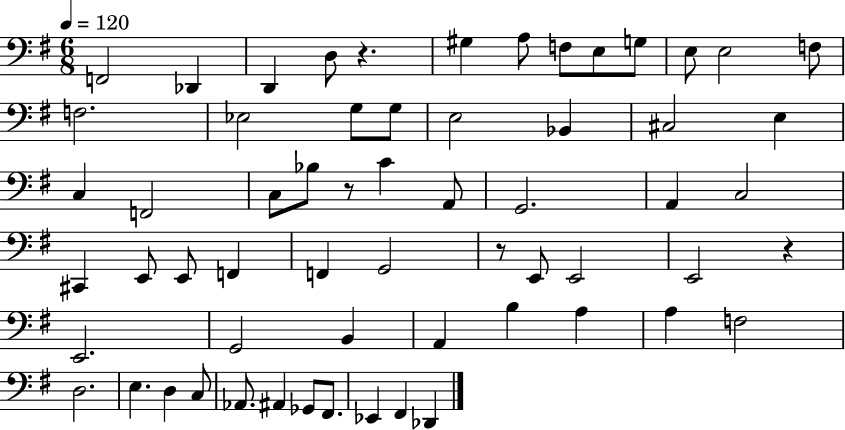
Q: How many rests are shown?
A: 4